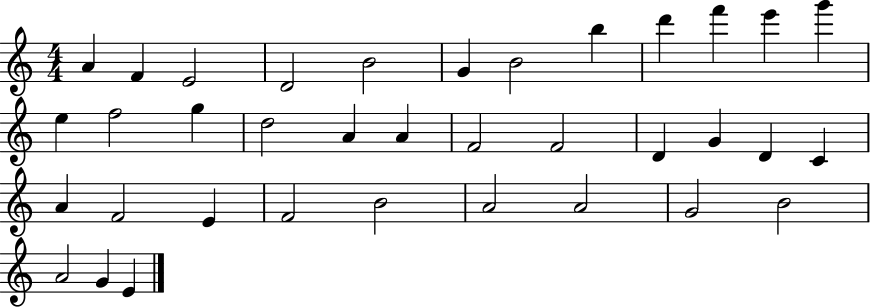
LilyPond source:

{
  \clef treble
  \numericTimeSignature
  \time 4/4
  \key c \major
  a'4 f'4 e'2 | d'2 b'2 | g'4 b'2 b''4 | d'''4 f'''4 e'''4 g'''4 | \break e''4 f''2 g''4 | d''2 a'4 a'4 | f'2 f'2 | d'4 g'4 d'4 c'4 | \break a'4 f'2 e'4 | f'2 b'2 | a'2 a'2 | g'2 b'2 | \break a'2 g'4 e'4 | \bar "|."
}